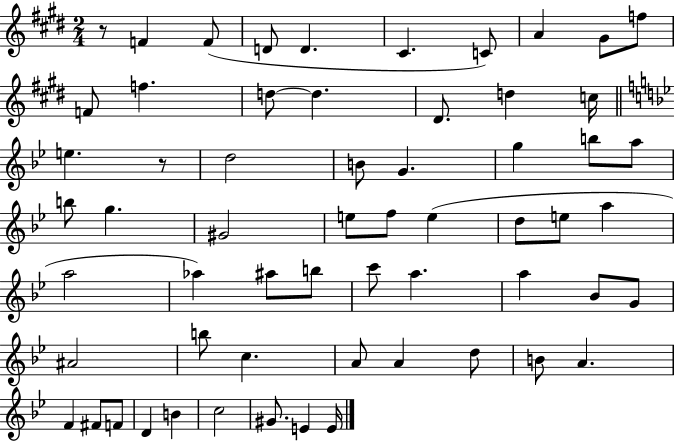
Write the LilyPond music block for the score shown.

{
  \clef treble
  \numericTimeSignature
  \time 2/4
  \key e \major
  r8 f'4 f'8( | d'8 d'4. | cis'4. c'8) | a'4 gis'8 f''8 | \break f'8 f''4. | d''8~ d''4. | dis'8. d''4 c''16 | \bar "||" \break \key g \minor e''4. r8 | d''2 | b'8 g'4. | g''4 b''8 a''8 | \break b''8 g''4. | gis'2 | e''8 f''8 e''4( | d''8 e''8 a''4 | \break a''2 | aes''4) ais''8 b''8 | c'''8 a''4. | a''4 bes'8 g'8 | \break ais'2 | b''8 c''4. | a'8 a'4 d''8 | b'8 a'4. | \break f'4 fis'8 f'8 | d'4 b'4 | c''2 | gis'8. e'4 e'16 | \break \bar "|."
}